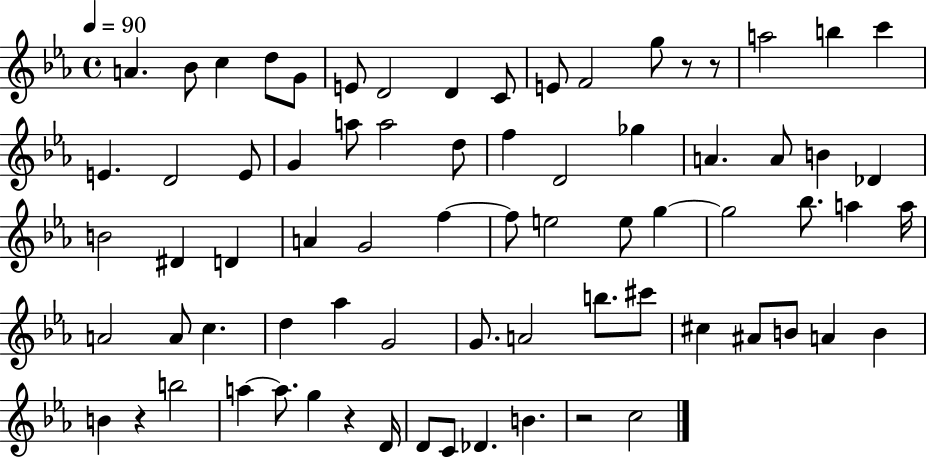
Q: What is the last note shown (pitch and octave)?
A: C5